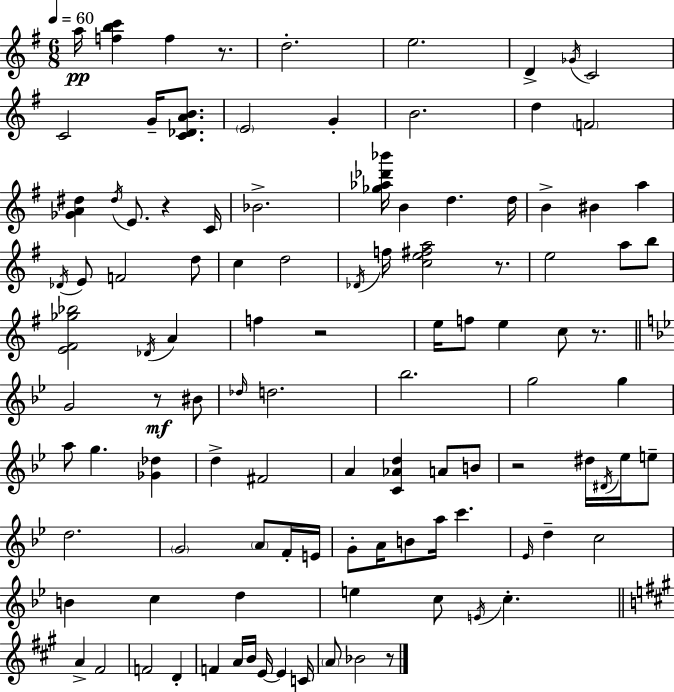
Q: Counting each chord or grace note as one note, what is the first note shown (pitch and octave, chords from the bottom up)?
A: A5